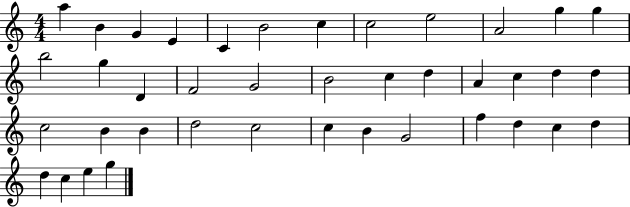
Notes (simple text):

A5/q B4/q G4/q E4/q C4/q B4/h C5/q C5/h E5/h A4/h G5/q G5/q B5/h G5/q D4/q F4/h G4/h B4/h C5/q D5/q A4/q C5/q D5/q D5/q C5/h B4/q B4/q D5/h C5/h C5/q B4/q G4/h F5/q D5/q C5/q D5/q D5/q C5/q E5/q G5/q